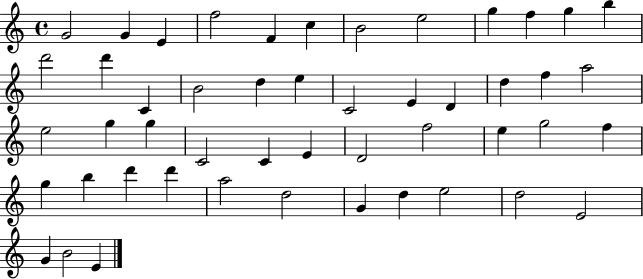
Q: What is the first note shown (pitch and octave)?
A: G4